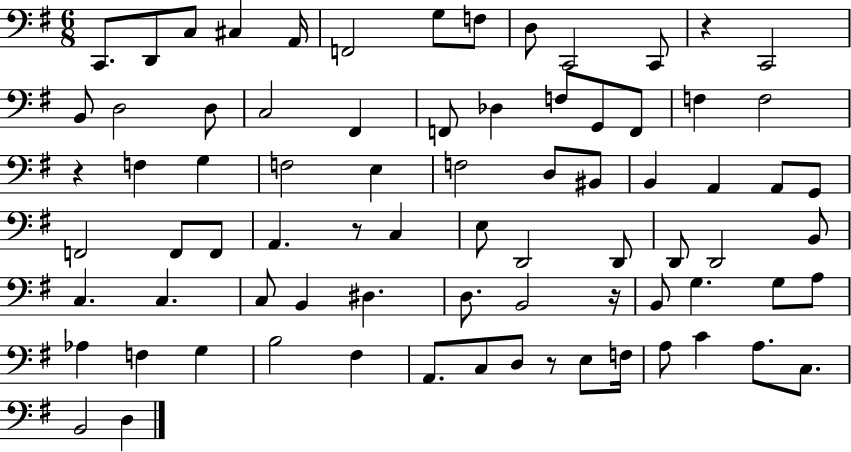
X:1
T:
M:6/8
L:1/8
K:G clef=bass
C,,3/2 D,, C, ^C,2 A,,/2 | =F,,4 G, =F, | D, C,,4 C,, | z2 C,,4 |
B,, D,4 D, | C,4 F,,2 | =F,, _D,2 =F, G,, =F,, | =F,2 =F,4 |
z2 =F,2 G,2 | =F,4 E,2 | =F,4 D, ^B,, | B,,2 A,,2 A,, G,, |
=F,,4 =F,, =F,, | A,,3 z C,2 | E, D,,4 D,, | D,, D,,4 B,, |
C,3 C,3 | C, B,,2 ^D,3 | D,3/2 B,,4 z/2 | B,, G,3 G, A, |
_A,2 =F,2 G,2 | B,4 F,2 | A,,3/2 C, D, z E, =F,/2 | A, C2 A,3/2 C,3/2 |
B,,4 D,2 |]